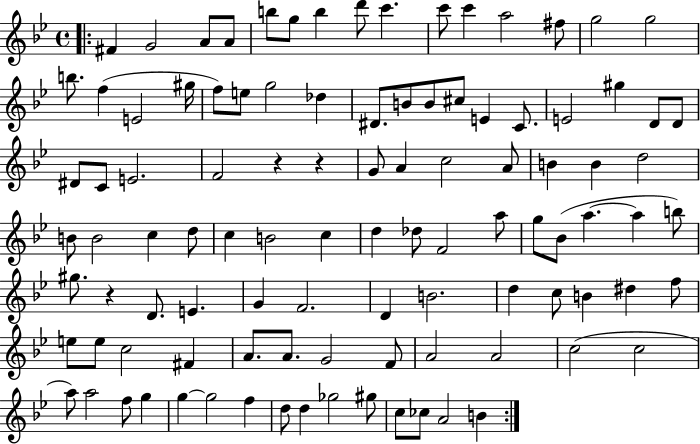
{
  \clef treble
  \time 4/4
  \defaultTimeSignature
  \key bes \major
  \repeat volta 2 { \bar ".|:" fis'4 g'2 a'8 a'8 | b''8 g''8 b''4 d'''8 c'''4. | c'''8 c'''4 a''2 fis''8 | g''2 g''2 | \break b''8. f''4( e'2 gis''16 | f''8) e''8 g''2 des''4 | dis'8. b'8 b'8 cis''8 e'4 c'8. | e'2 gis''4 d'8 d'8 | \break dis'8 c'8 e'2. | f'2 r4 r4 | g'8 a'4 c''2 a'8 | b'4 b'4 d''2 | \break b'8 b'2 c''4 d''8 | c''4 b'2 c''4 | d''4 des''8 f'2 a''8 | g''8 bes'8( a''4.~ a''4 b''8) | \break gis''8. r4 d'8. e'4. | g'4 f'2. | d'4 b'2. | d''4 c''8 b'4 dis''4 f''8 | \break e''8 e''8 c''2 fis'4 | a'8. a'8. g'2 f'8 | a'2 a'2 | c''2( c''2 | \break a''8) a''2 f''8 g''4 | g''4~ g''2 f''4 | d''8 d''4 ges''2 gis''8 | c''8 ces''8 a'2 b'4 | \break }
}